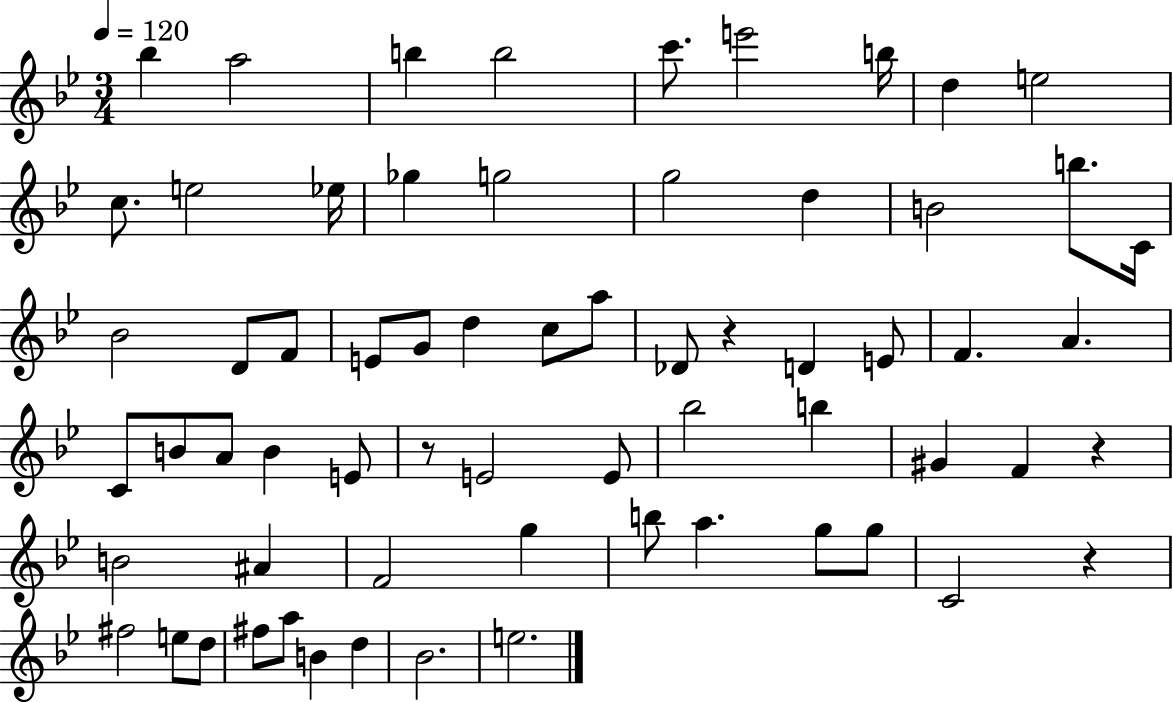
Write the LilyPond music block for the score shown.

{
  \clef treble
  \numericTimeSignature
  \time 3/4
  \key bes \major
  \tempo 4 = 120
  bes''4 a''2 | b''4 b''2 | c'''8. e'''2 b''16 | d''4 e''2 | \break c''8. e''2 ees''16 | ges''4 g''2 | g''2 d''4 | b'2 b''8. c'16 | \break bes'2 d'8 f'8 | e'8 g'8 d''4 c''8 a''8 | des'8 r4 d'4 e'8 | f'4. a'4. | \break c'8 b'8 a'8 b'4 e'8 | r8 e'2 e'8 | bes''2 b''4 | gis'4 f'4 r4 | \break b'2 ais'4 | f'2 g''4 | b''8 a''4. g''8 g''8 | c'2 r4 | \break fis''2 e''8 d''8 | fis''8 a''8 b'4 d''4 | bes'2. | e''2. | \break \bar "|."
}